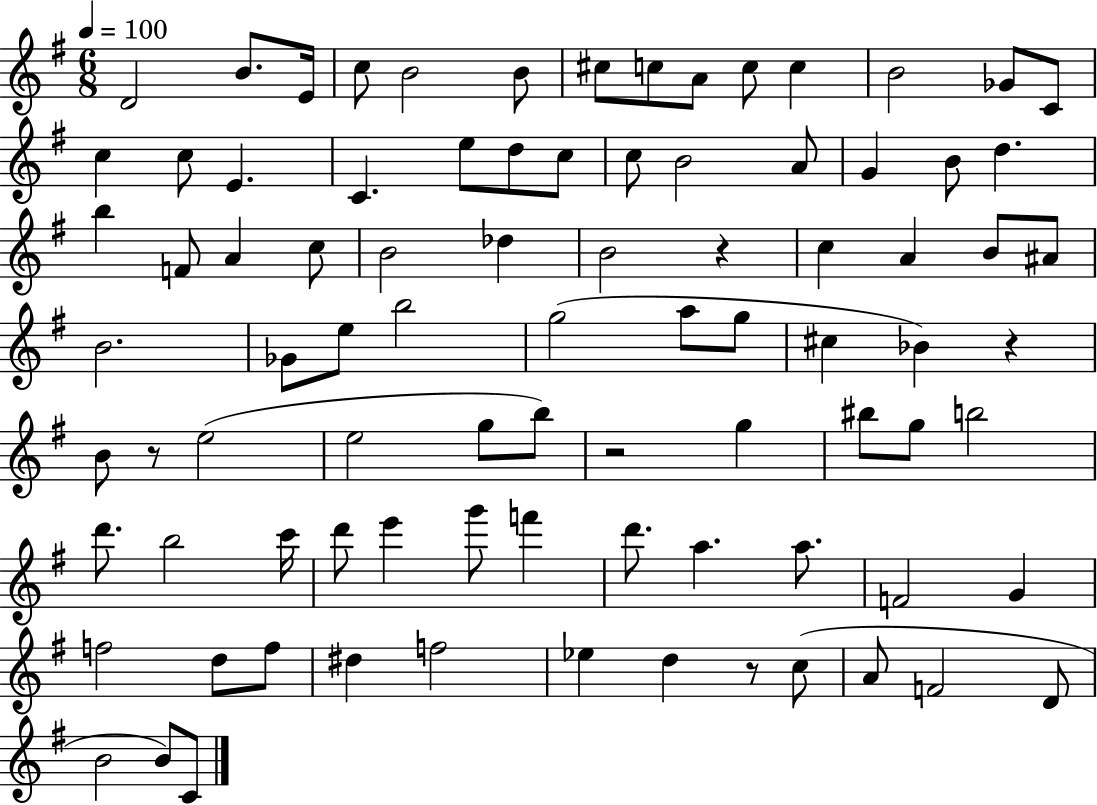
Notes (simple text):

D4/h B4/e. E4/s C5/e B4/h B4/e C#5/e C5/e A4/e C5/e C5/q B4/h Gb4/e C4/e C5/q C5/e E4/q. C4/q. E5/e D5/e C5/e C5/e B4/h A4/e G4/q B4/e D5/q. B5/q F4/e A4/q C5/e B4/h Db5/q B4/h R/q C5/q A4/q B4/e A#4/e B4/h. Gb4/e E5/e B5/h G5/h A5/e G5/e C#5/q Bb4/q R/q B4/e R/e E5/h E5/h G5/e B5/e R/h G5/q B#5/e G5/e B5/h D6/e. B5/h C6/s D6/e E6/q G6/e F6/q D6/e. A5/q. A5/e. F4/h G4/q F5/h D5/e F5/e D#5/q F5/h Eb5/q D5/q R/e C5/e A4/e F4/h D4/e B4/h B4/e C4/e